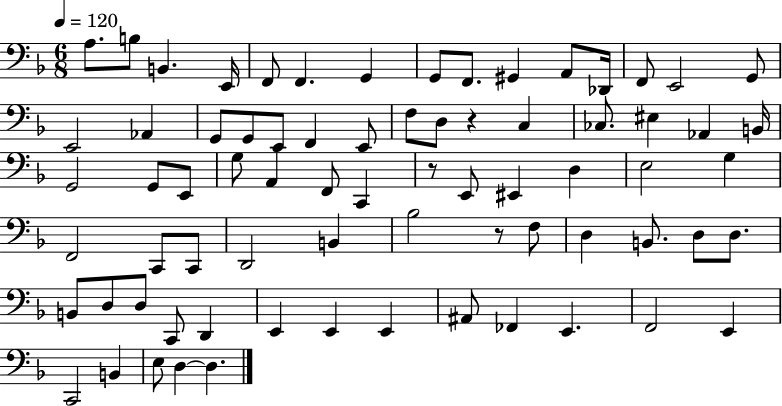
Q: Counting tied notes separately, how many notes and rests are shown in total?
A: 73